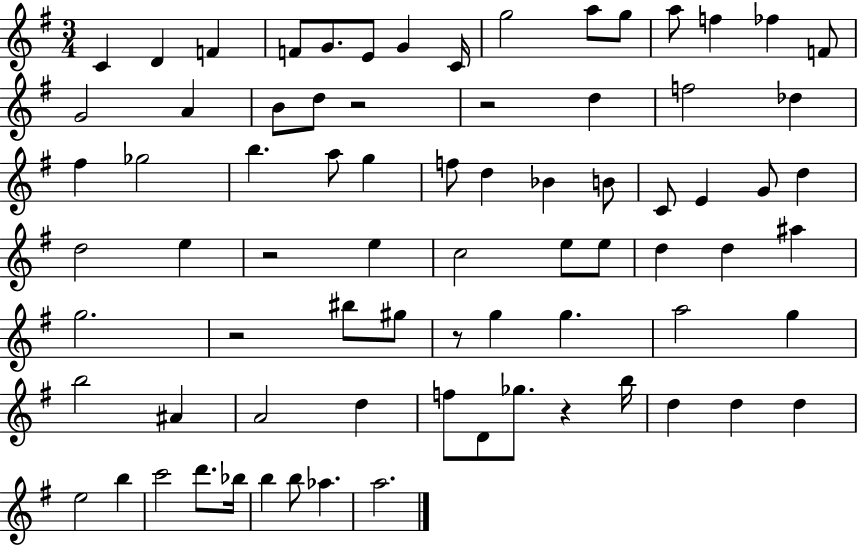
{
  \clef treble
  \numericTimeSignature
  \time 3/4
  \key g \major
  c'4 d'4 f'4 | f'8 g'8. e'8 g'4 c'16 | g''2 a''8 g''8 | a''8 f''4 fes''4 f'8 | \break g'2 a'4 | b'8 d''8 r2 | r2 d''4 | f''2 des''4 | \break fis''4 ges''2 | b''4. a''8 g''4 | f''8 d''4 bes'4 b'8 | c'8 e'4 g'8 d''4 | \break d''2 e''4 | r2 e''4 | c''2 e''8 e''8 | d''4 d''4 ais''4 | \break g''2. | r2 bis''8 gis''8 | r8 g''4 g''4. | a''2 g''4 | \break b''2 ais'4 | a'2 d''4 | f''8 d'8 ges''8. r4 b''16 | d''4 d''4 d''4 | \break e''2 b''4 | c'''2 d'''8. bes''16 | b''4 b''8 aes''4. | a''2. | \break \bar "|."
}